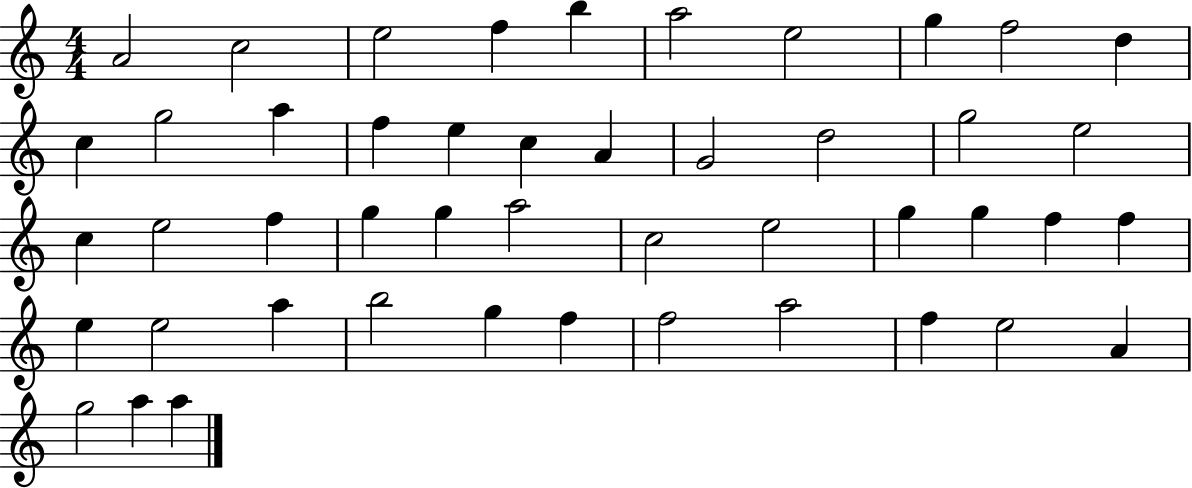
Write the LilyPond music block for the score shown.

{
  \clef treble
  \numericTimeSignature
  \time 4/4
  \key c \major
  a'2 c''2 | e''2 f''4 b''4 | a''2 e''2 | g''4 f''2 d''4 | \break c''4 g''2 a''4 | f''4 e''4 c''4 a'4 | g'2 d''2 | g''2 e''2 | \break c''4 e''2 f''4 | g''4 g''4 a''2 | c''2 e''2 | g''4 g''4 f''4 f''4 | \break e''4 e''2 a''4 | b''2 g''4 f''4 | f''2 a''2 | f''4 e''2 a'4 | \break g''2 a''4 a''4 | \bar "|."
}